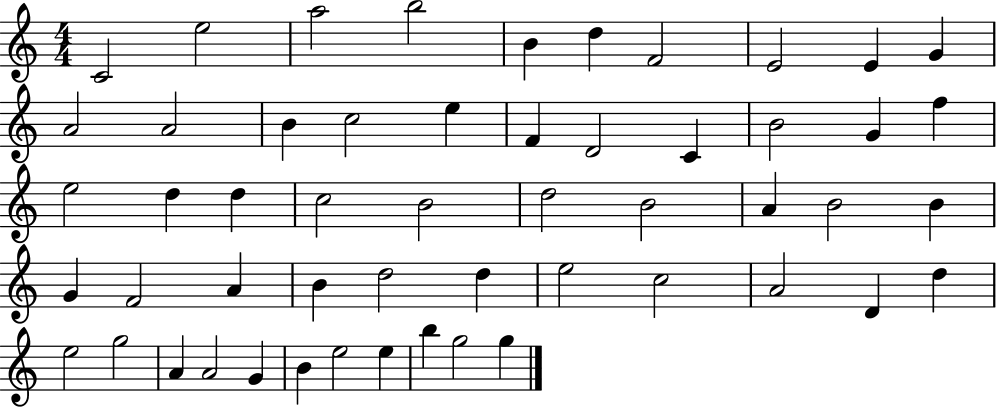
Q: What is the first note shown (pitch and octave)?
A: C4